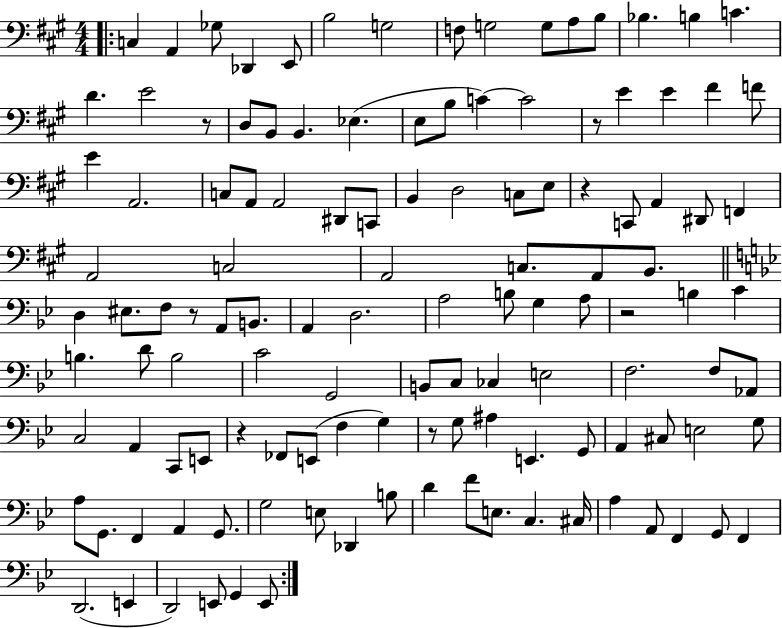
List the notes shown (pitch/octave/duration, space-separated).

C3/q A2/q Gb3/e Db2/q E2/e B3/h G3/h F3/e G3/h G3/e A3/e B3/e Bb3/q. B3/q C4/q. D4/q. E4/h R/e D3/e B2/e B2/q. Eb3/q. E3/e B3/e C4/q C4/h R/e E4/q E4/q F#4/q F4/e E4/q A2/h. C3/e A2/e A2/h D#2/e C2/e B2/q D3/h C3/e E3/e R/q C2/e A2/q D#2/e F2/q A2/h C3/h A2/h C3/e. A2/e B2/e. D3/q E#3/e. F3/e R/e A2/e B2/e. A2/q D3/h. A3/h B3/e G3/q A3/e R/h B3/q C4/q B3/q. D4/e B3/h C4/h G2/h B2/e C3/e Cb3/q E3/h F3/h. F3/e Ab2/e C3/h A2/q C2/e E2/e R/q Fb2/e E2/e F3/q G3/q R/e G3/e A#3/q E2/q. G2/e A2/q C#3/e E3/h G3/e A3/e G2/e. F2/q A2/q G2/e. G3/h E3/e Db2/q B3/e D4/q F4/e E3/e. C3/q. C#3/s A3/q A2/e F2/q G2/e F2/q D2/h. E2/q D2/h E2/e G2/q E2/e